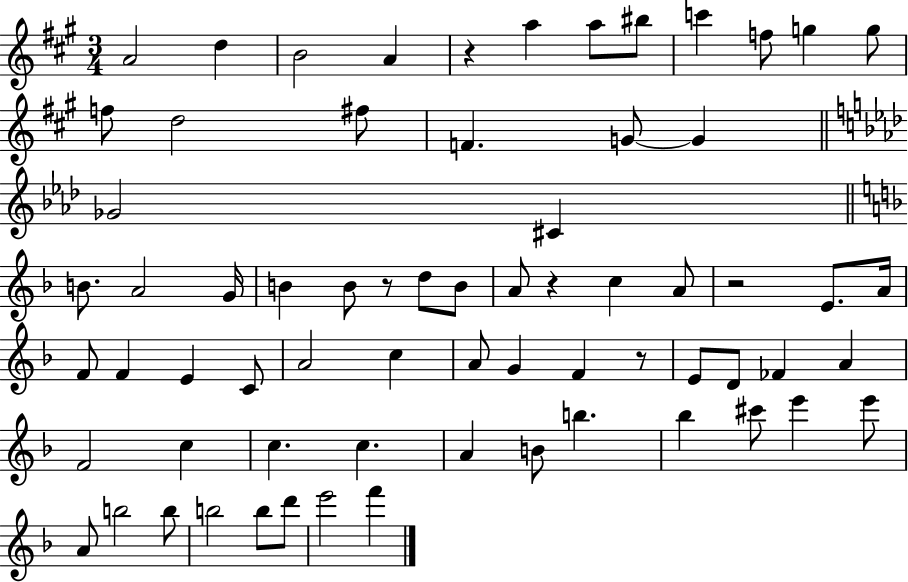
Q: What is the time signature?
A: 3/4